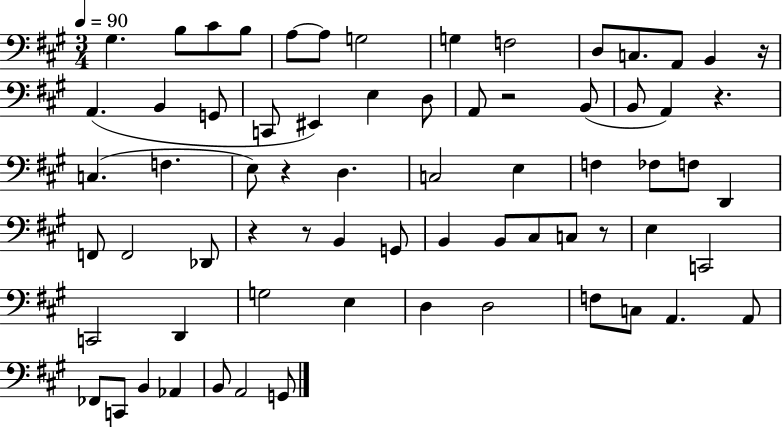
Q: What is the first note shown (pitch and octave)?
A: G#3